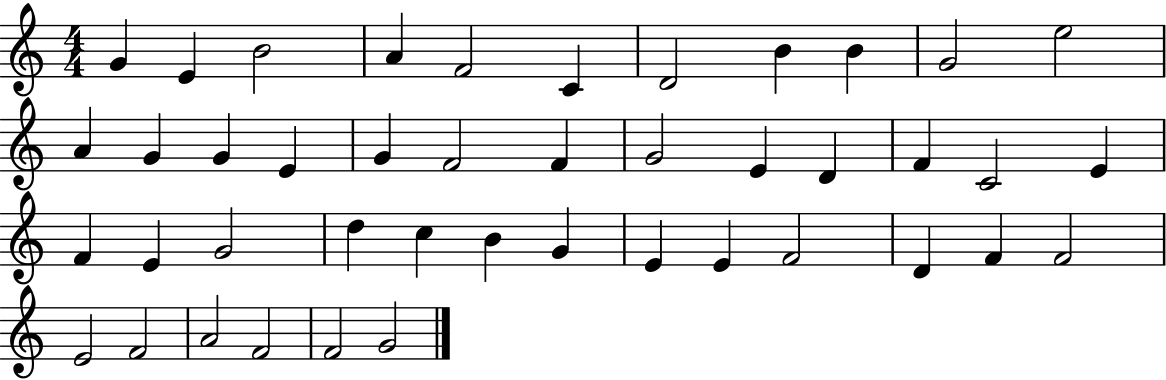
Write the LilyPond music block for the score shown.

{
  \clef treble
  \numericTimeSignature
  \time 4/4
  \key c \major
  g'4 e'4 b'2 | a'4 f'2 c'4 | d'2 b'4 b'4 | g'2 e''2 | \break a'4 g'4 g'4 e'4 | g'4 f'2 f'4 | g'2 e'4 d'4 | f'4 c'2 e'4 | \break f'4 e'4 g'2 | d''4 c''4 b'4 g'4 | e'4 e'4 f'2 | d'4 f'4 f'2 | \break e'2 f'2 | a'2 f'2 | f'2 g'2 | \bar "|."
}